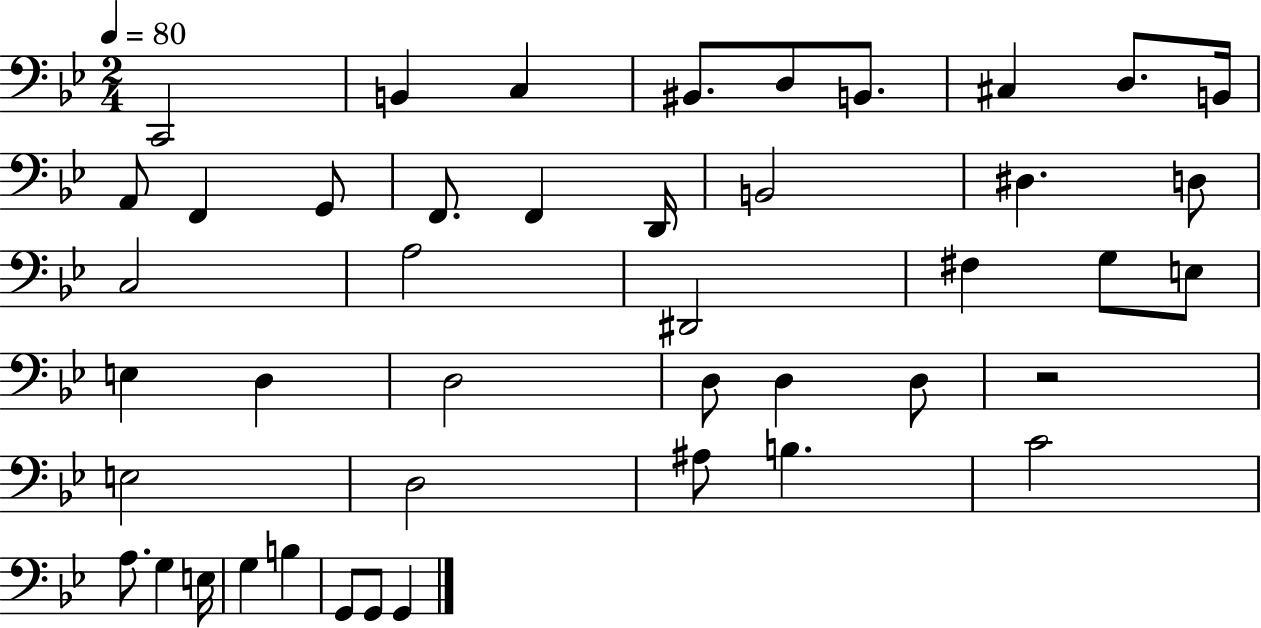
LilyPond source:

{
  \clef bass
  \numericTimeSignature
  \time 2/4
  \key bes \major
  \tempo 4 = 80
  c,2 | b,4 c4 | bis,8. d8 b,8. | cis4 d8. b,16 | \break a,8 f,4 g,8 | f,8. f,4 d,16 | b,2 | dis4. d8 | \break c2 | a2 | dis,2 | fis4 g8 e8 | \break e4 d4 | d2 | d8 d4 d8 | r2 | \break e2 | d2 | ais8 b4. | c'2 | \break a8. g4 e16 | g4 b4 | g,8 g,8 g,4 | \bar "|."
}